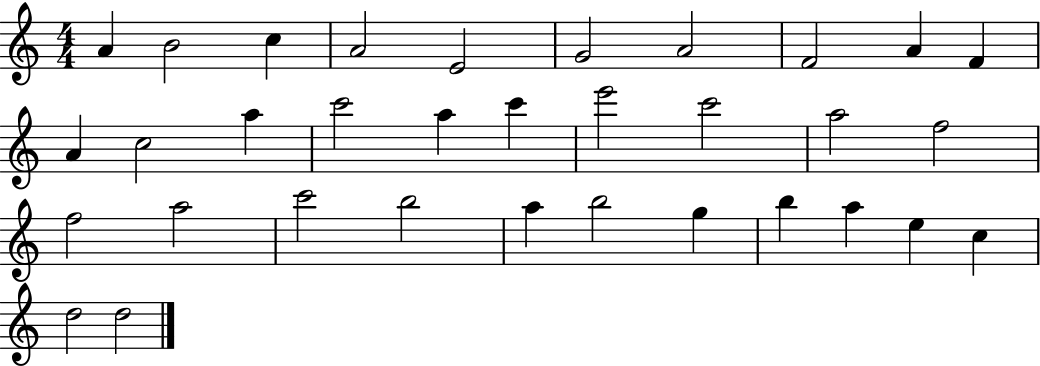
A4/q B4/h C5/q A4/h E4/h G4/h A4/h F4/h A4/q F4/q A4/q C5/h A5/q C6/h A5/q C6/q E6/h C6/h A5/h F5/h F5/h A5/h C6/h B5/h A5/q B5/h G5/q B5/q A5/q E5/q C5/q D5/h D5/h